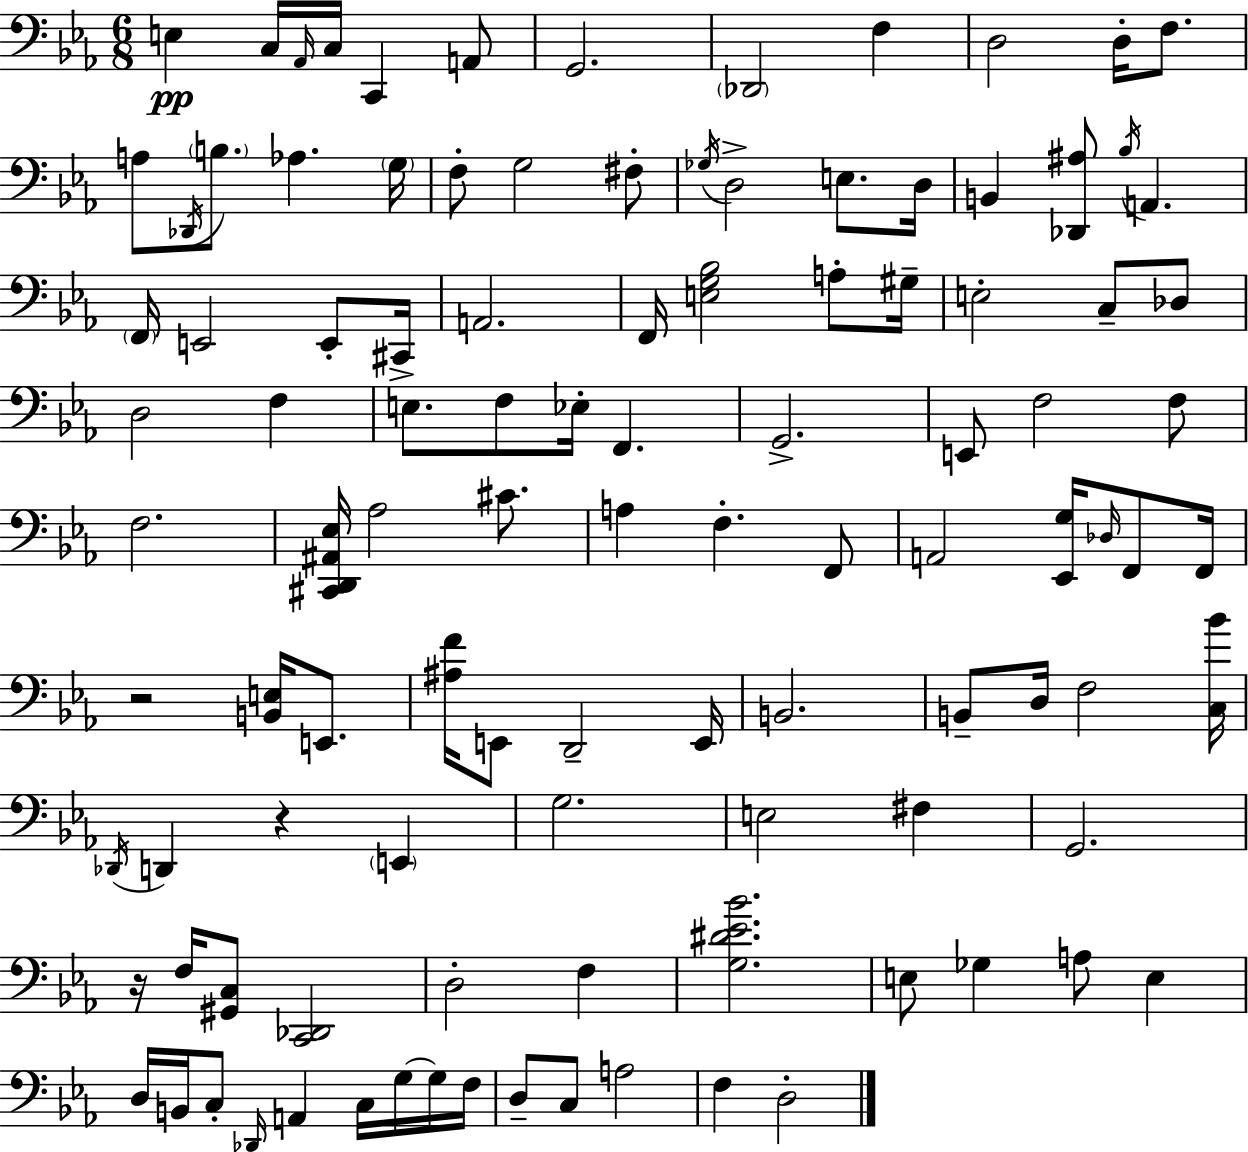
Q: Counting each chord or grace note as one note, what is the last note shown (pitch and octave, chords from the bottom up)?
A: D3